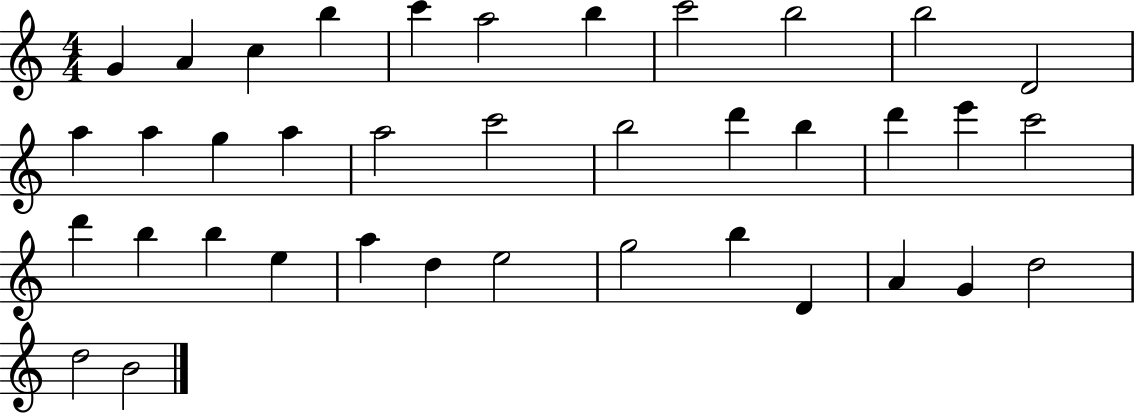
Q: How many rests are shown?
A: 0